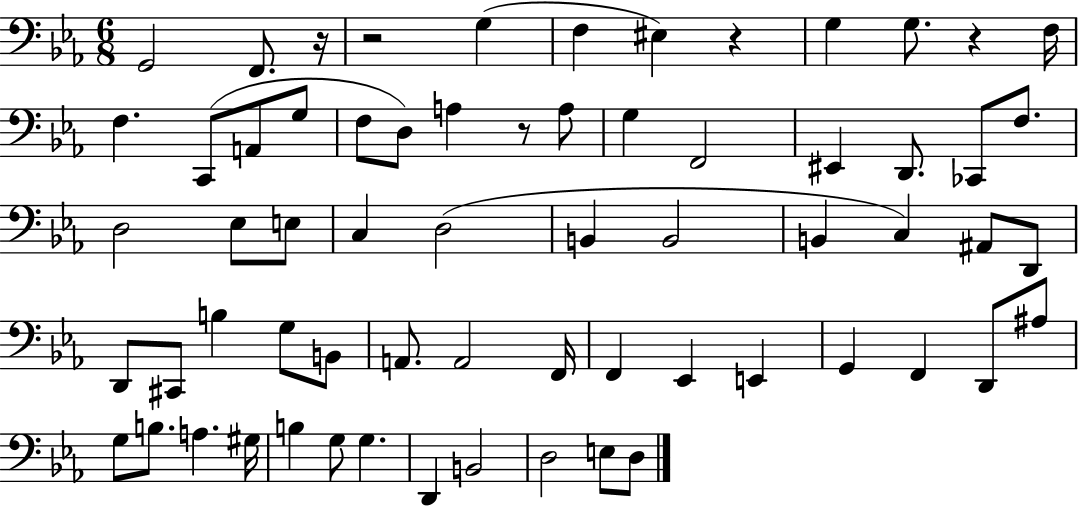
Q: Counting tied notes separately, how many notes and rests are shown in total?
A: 65